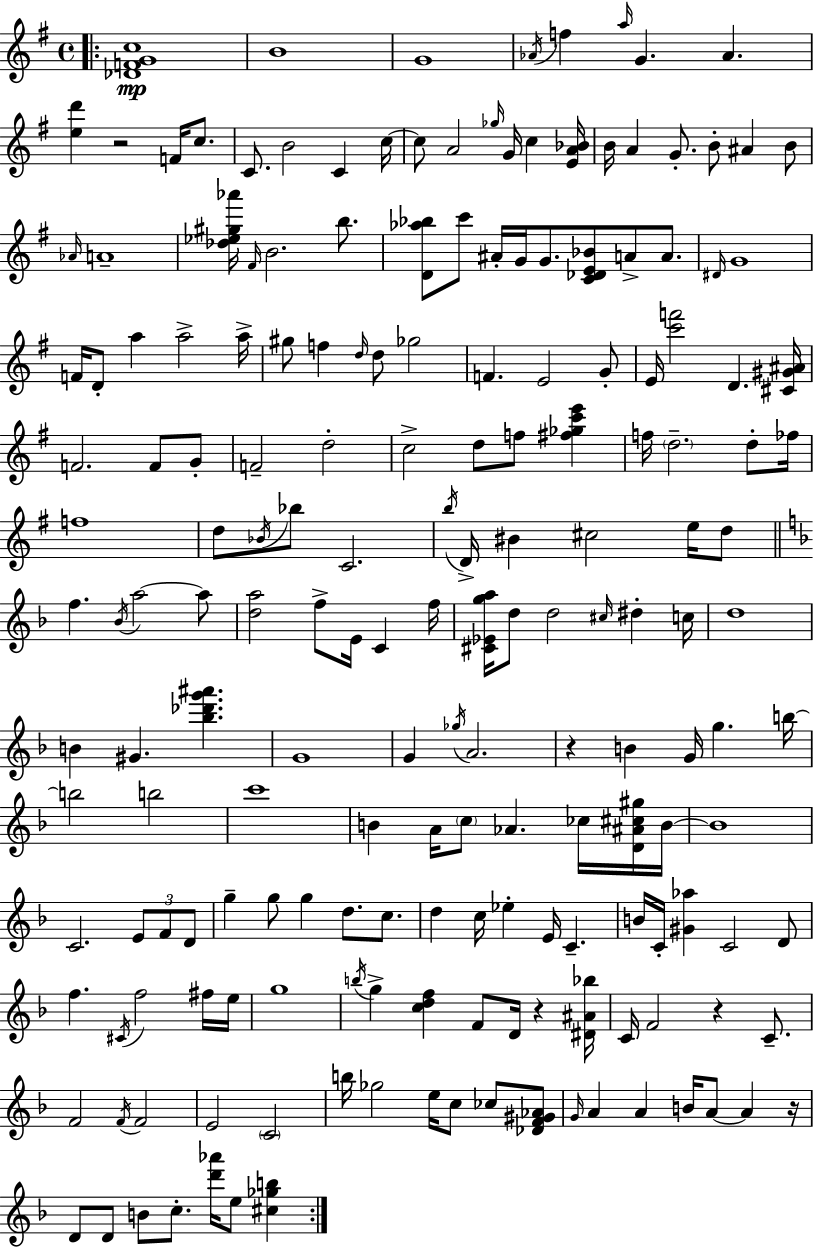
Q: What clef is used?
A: treble